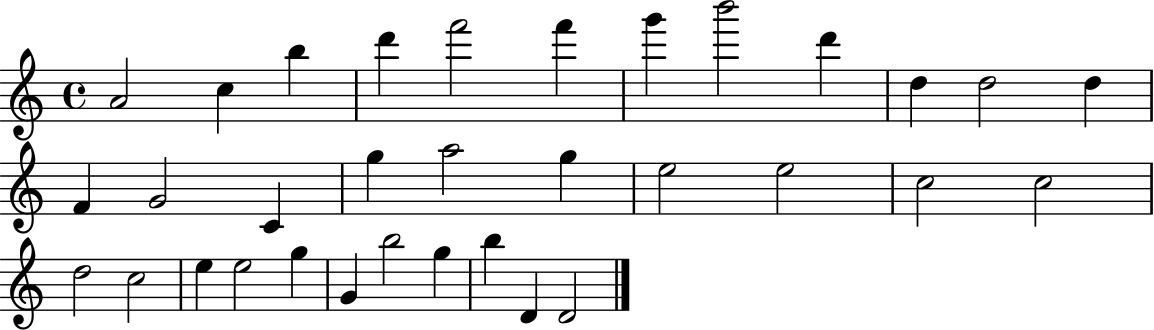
{
  \clef treble
  \time 4/4
  \defaultTimeSignature
  \key c \major
  a'2 c''4 b''4 | d'''4 f'''2 f'''4 | g'''4 b'''2 d'''4 | d''4 d''2 d''4 | \break f'4 g'2 c'4 | g''4 a''2 g''4 | e''2 e''2 | c''2 c''2 | \break d''2 c''2 | e''4 e''2 g''4 | g'4 b''2 g''4 | b''4 d'4 d'2 | \break \bar "|."
}